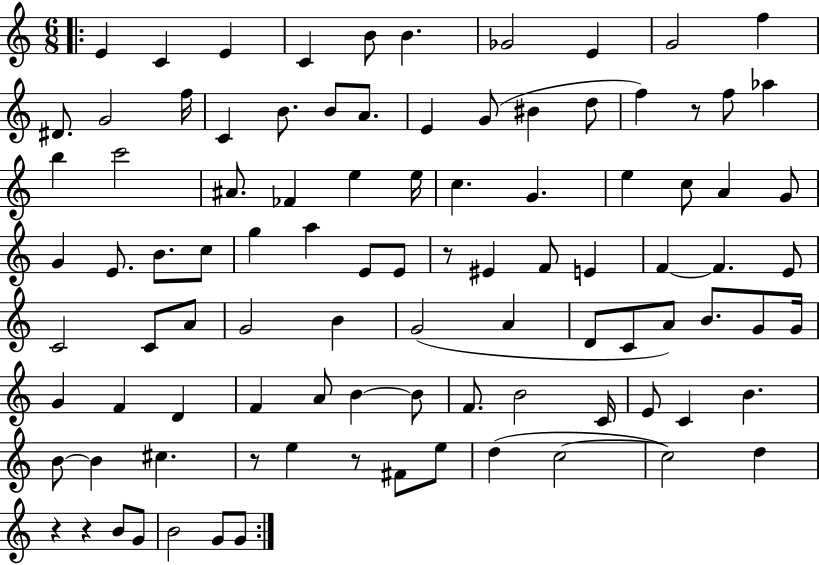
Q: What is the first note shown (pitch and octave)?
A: E4